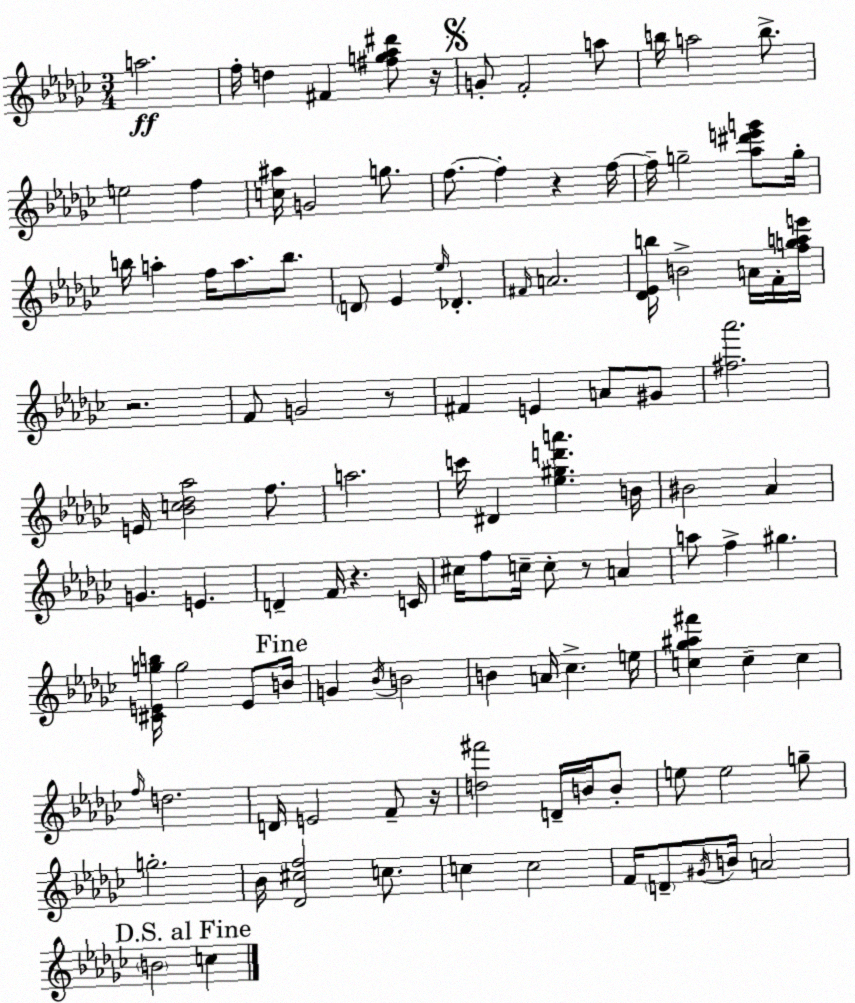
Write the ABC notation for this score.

X:1
T:
M:3/4
L:1/8
K:Ebm
!ff!=a6 | .f/2 =d2 ^F2 [^f=ga^d'] z/2 !segno!| .=G .F4 =a | =b/2 =a4 !accent!=b3/2 |
=e4 f2 | [=c^a]/2 =G4 =g3/2 | f3/2- .f2 z2 f/2- | !tenuto!f/2 !tenuto!=g4 [a^d'=e'=g'] .=g/2 |
=b/2 .=a2 f/2 =a3/2 =b3/2 | =D E2 {e/2} ._D3 | {^F/2} =A6 | [DE=b]/2 !accent!=B4 =A/2 .F/2 [f=g=a=e']/2 |
z6 | F =G4 z | ^F2 =E2 =A ^G | [^fa']6 |
=E/2 [B=cda]4 f3/2 | =a6 | =c'/2 ^D2 [e^g=d'=a']3 =B/2 | ^B4 A2 |
=G3 =E3 | !tenuto!=D2 F/2 z3 =C/2 | ^c/2 f !tenuto!=c/2 .=c z =A2 | =a !accent!f2 ^g3 |
[^C=E=g=b]/2 =g4 =E =B/2 "^Fine"| =G2 {/B/2} =B4 | =B2 =A/2 !accent!c3 =e/2 | [=cg^a^f']2 !tenuto!=c2 =c2 |
{f/2} =d6 | =D/2 =E4 !tenuto!F z/2 | [=d^f']4 !tenuto!=D/2 =B/2 .=B | =e =e4 !tenuto!=g |
.=g6 | B/2 [D^cf]4 =c3/2 | =c2 =c4 | F/2 !tenuto!=D {/^G/2} =B/2 =A4 |
=B4 =c2 "^D.S. al Fine"|]